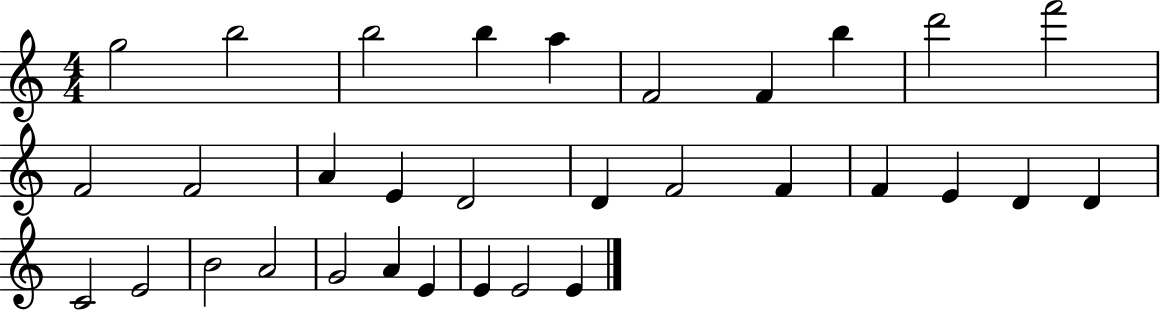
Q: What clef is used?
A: treble